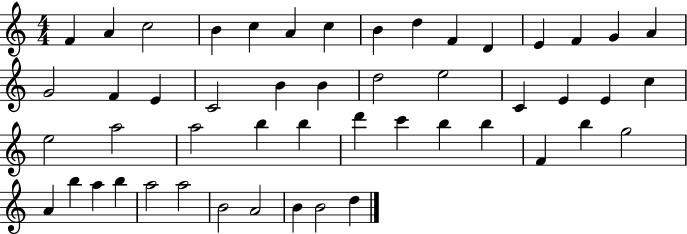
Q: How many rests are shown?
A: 0